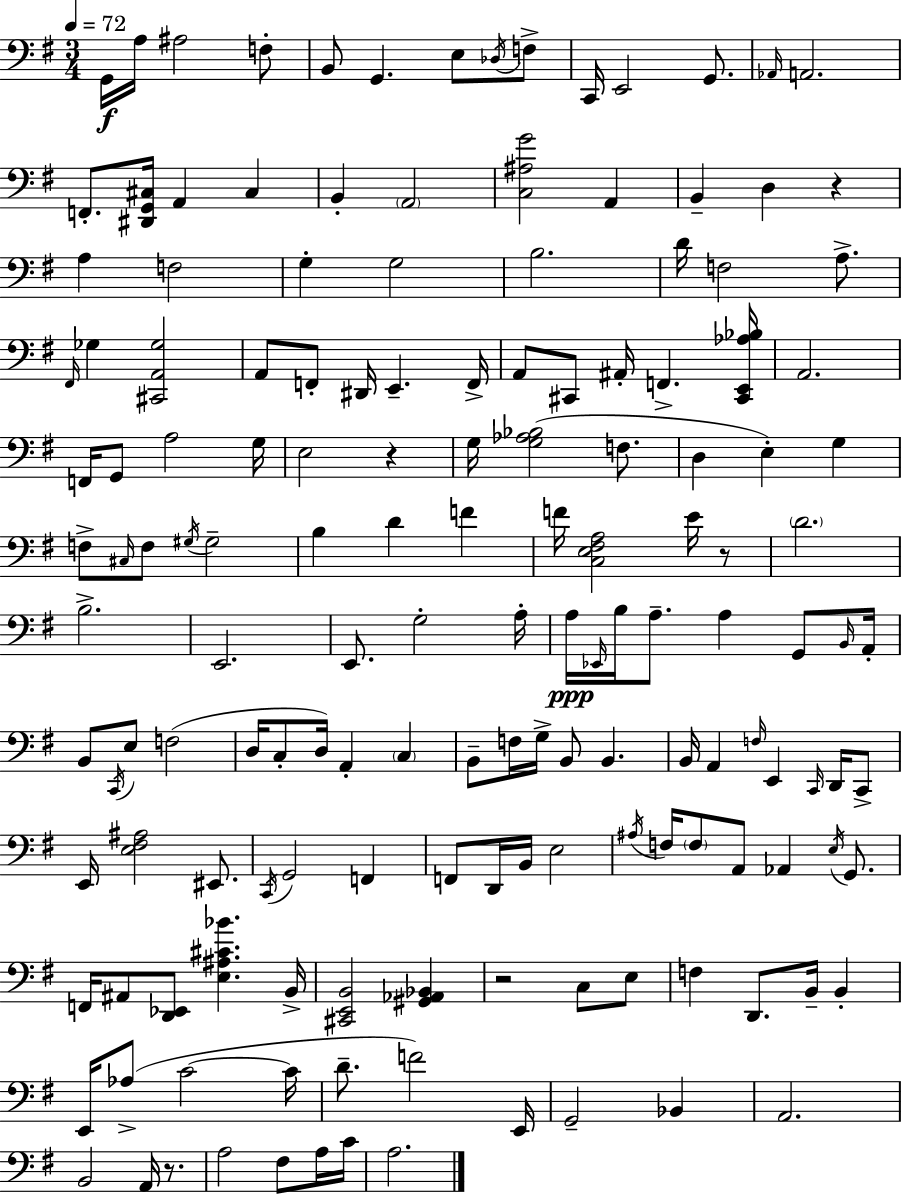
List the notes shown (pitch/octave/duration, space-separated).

G2/s A3/s A#3/h F3/e B2/e G2/q. E3/e {Db3/s} F3/e C2/s E2/h G2/e. {Ab2/s} A2/h. F2/e. [D#2,G2,C#3]/s A2/q C#3/q B2/q A2/h [C3,A#3,G4]/h A2/q B2/q D3/q R/q A3/q F3/h G3/q G3/h B3/h. D4/s F3/h A3/e. {F#2/s} Gb3/q [C#2,A2,Gb3]/h A2/e F2/e D#2/s E2/q. F2/s A2/e C#2/e A#2/s F2/q. [C#2,E2,Ab3,Bb3]/s A2/h. F2/s G2/e A3/h G3/s E3/h R/q G3/s [G3,Ab3,Bb3]/h F3/e. D3/q E3/q G3/q F3/e {C#3/s} F3/e {G#3/s} G#3/h B3/q D4/q F4/q F4/s [C3,E3,F#3,A3]/h E4/s R/e D4/h. B3/h. E2/h. E2/e. G3/h A3/s A3/s {Eb2/s} B3/s A3/e. A3/q G2/e {B2/s} A2/s B2/e {C2/s} E3/e F3/h D3/s C3/e D3/s A2/q C3/q B2/e F3/s G3/s B2/e B2/q. B2/s A2/q {F3/s} E2/q {C2/s} D2/s C2/e E2/s [E3,F#3,A#3]/h E#2/e. {C2/s} G2/h F2/q F2/e D2/s B2/s E3/h {A#3/s} F3/s F3/e A2/e Ab2/q {E3/s} G2/e. F2/s A#2/e [D2,Eb2]/e [E3,A#3,C#4,Bb4]/q. B2/s [C#2,E2,B2]/h [G#2,Ab2,Bb2]/q R/h C3/e E3/e F3/q D2/e. B2/s B2/q E2/s Ab3/e C4/h C4/s D4/e. F4/h E2/s G2/h Bb2/q A2/h. B2/h A2/s R/e. A3/h F#3/e A3/s C4/s A3/h.